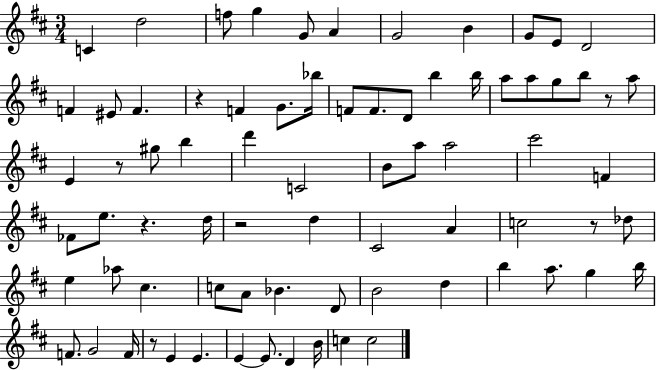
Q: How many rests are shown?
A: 7